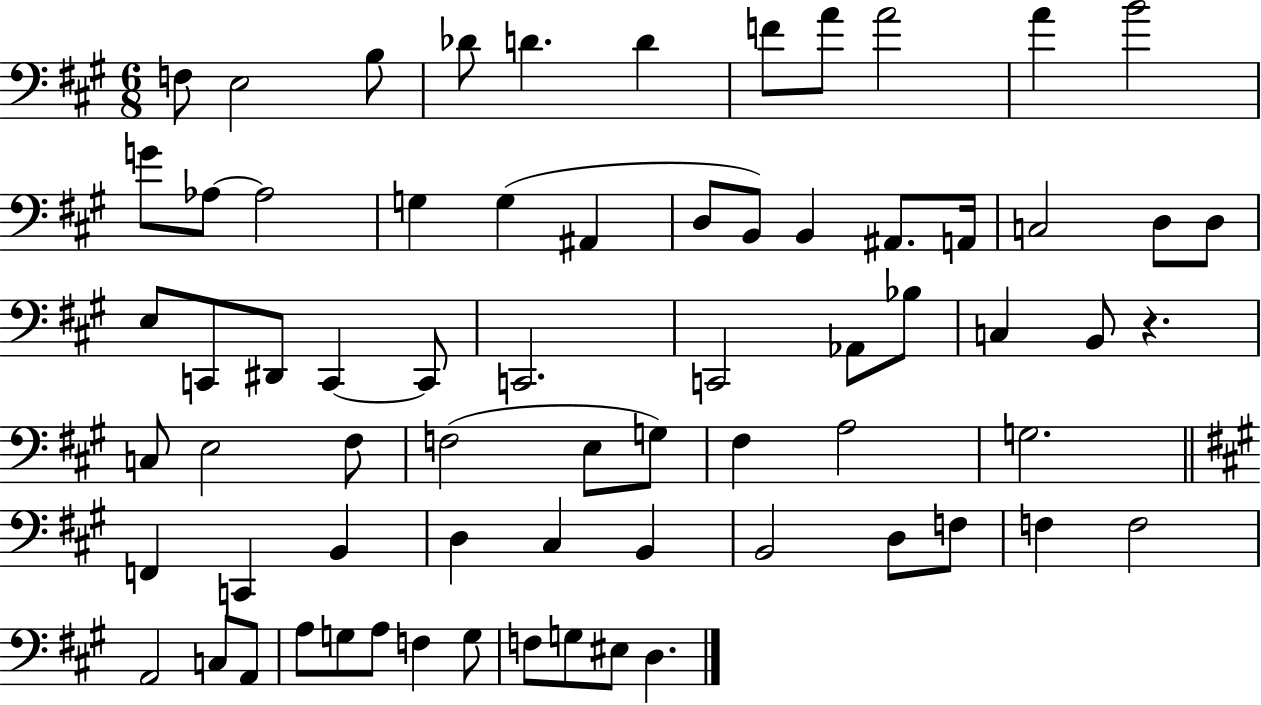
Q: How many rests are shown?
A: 1